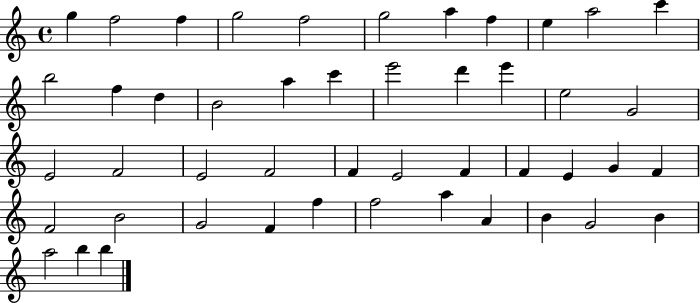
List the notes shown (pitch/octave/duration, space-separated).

G5/q F5/h F5/q G5/h F5/h G5/h A5/q F5/q E5/q A5/h C6/q B5/h F5/q D5/q B4/h A5/q C6/q E6/h D6/q E6/q E5/h G4/h E4/h F4/h E4/h F4/h F4/q E4/h F4/q F4/q E4/q G4/q F4/q F4/h B4/h G4/h F4/q F5/q F5/h A5/q A4/q B4/q G4/h B4/q A5/h B5/q B5/q